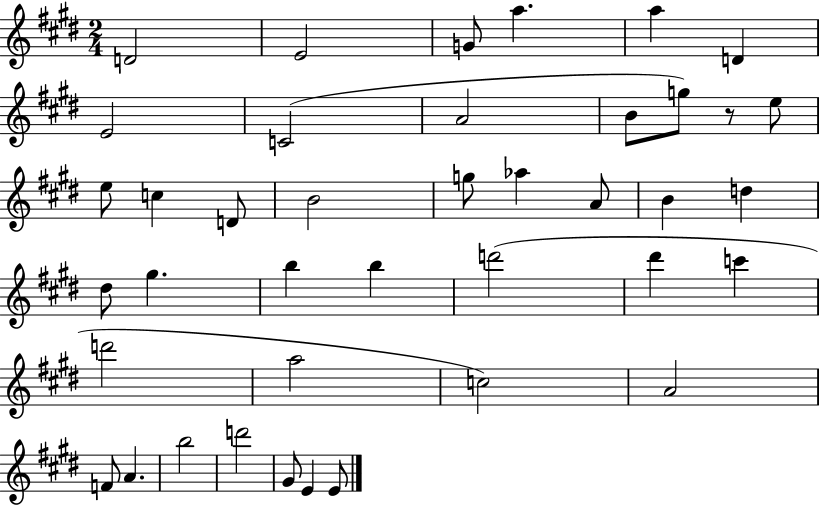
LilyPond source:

{
  \clef treble
  \numericTimeSignature
  \time 2/4
  \key e \major
  d'2 | e'2 | g'8 a''4. | a''4 d'4 | \break e'2 | c'2( | a'2 | b'8 g''8) r8 e''8 | \break e''8 c''4 d'8 | b'2 | g''8 aes''4 a'8 | b'4 d''4 | \break dis''8 gis''4. | b''4 b''4 | d'''2( | dis'''4 c'''4 | \break d'''2 | a''2 | c''2) | a'2 | \break f'8 a'4. | b''2 | d'''2 | gis'8 e'4 e'8 | \break \bar "|."
}